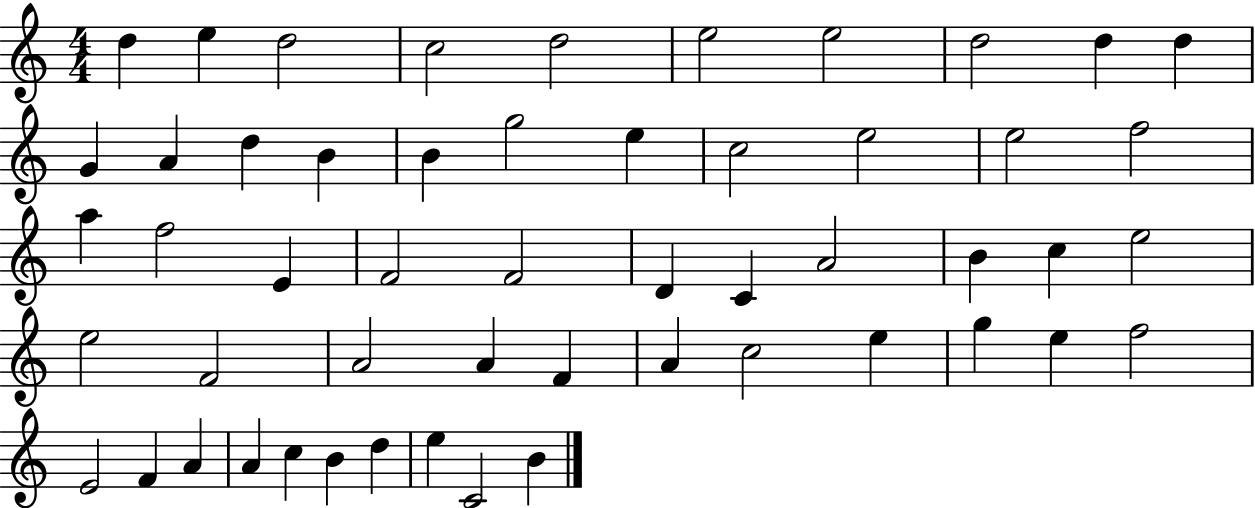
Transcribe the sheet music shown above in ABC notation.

X:1
T:
M:4/4
L:1/8
K:C
d2 e2 d4 | c4 d4 | e4 e4 | d4 d2 d2 |
G2 A2 d2 B2 | B2 g4 e2 | c4 e4 | e4 f4 |
a2 f4 E2 | F4 F4 | D2 C2 A4 | B2 c2 e4 |
e4 F4 | A4 A2 F2 | A2 c4 e2 | g2 e2 f4 |
E4 F2 A2 | A2 c2 B2 d2 | e2 C4 B2 |]